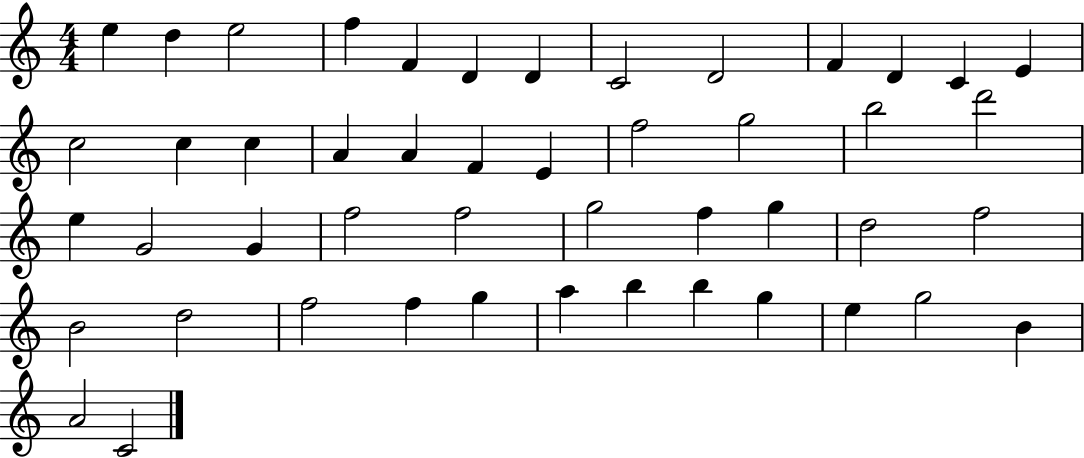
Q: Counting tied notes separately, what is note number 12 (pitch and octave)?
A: C4